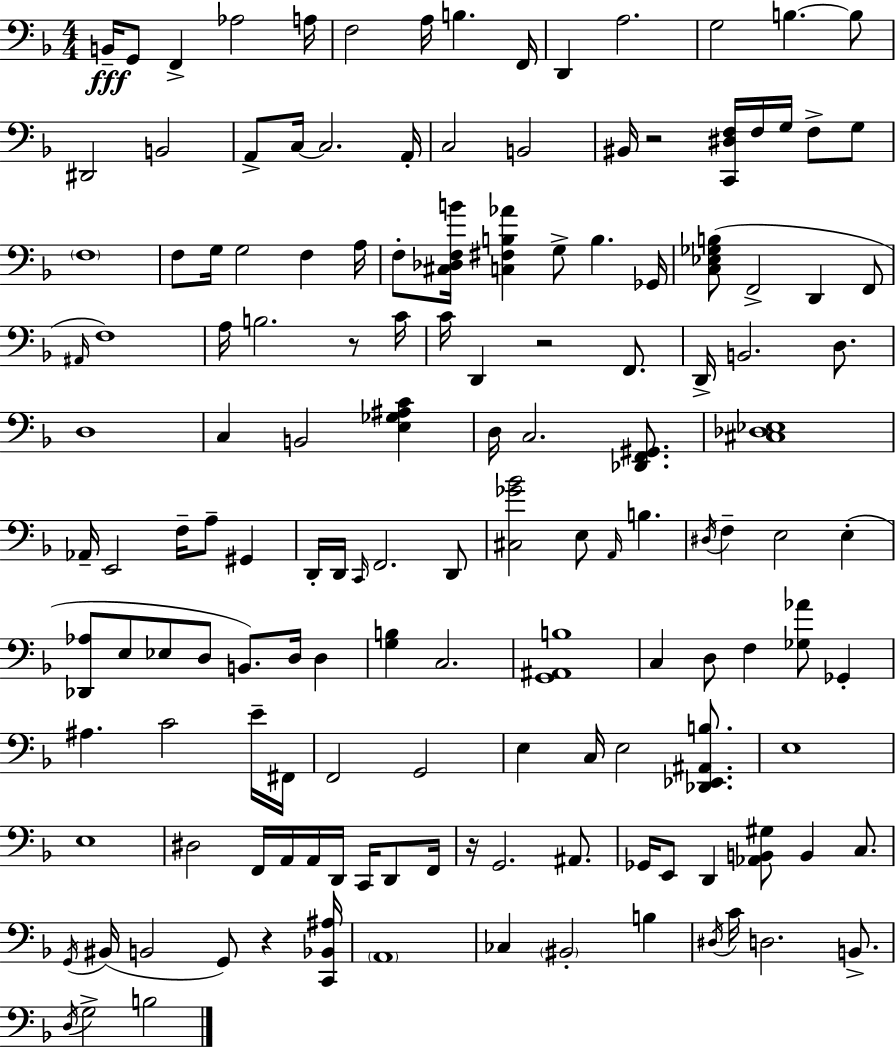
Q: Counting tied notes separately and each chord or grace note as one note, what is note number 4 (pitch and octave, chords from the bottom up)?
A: Ab3